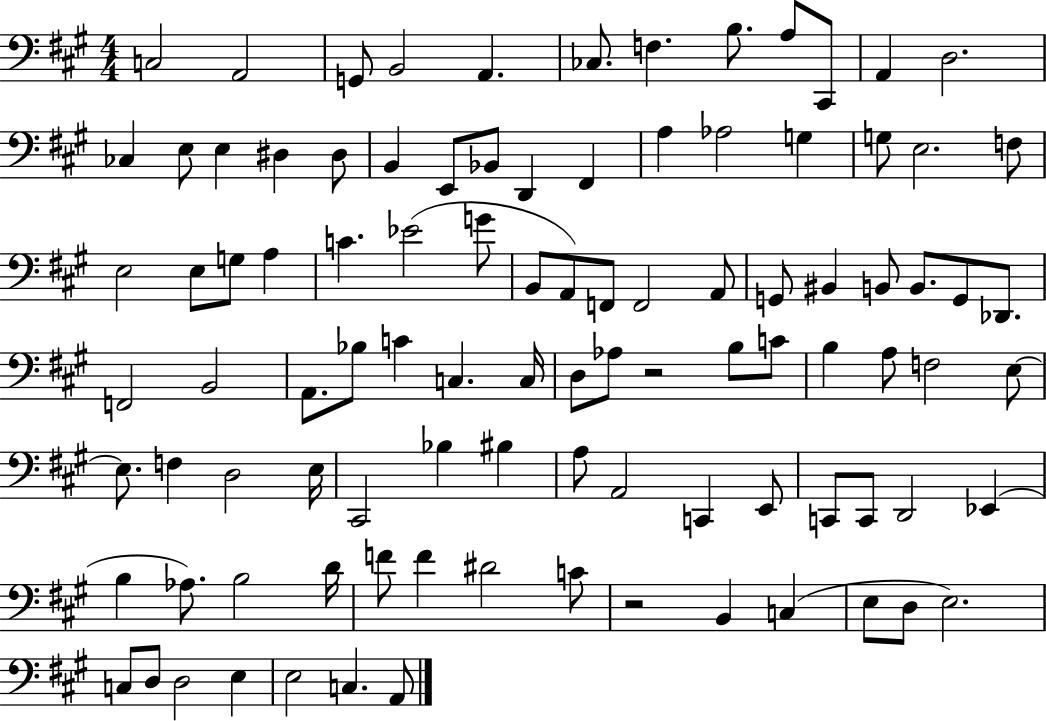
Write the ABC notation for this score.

X:1
T:
M:4/4
L:1/8
K:A clef=bass
=C,4 A,,4 | =G,, B,,4 A,,3 | _C,3/2 =F,3 B,3/2 A, ^C,, | A,,2 D,6 |
_C,2 E, E,2 ^D,2 ^D, | B,,2 E,, _B,, D,,2 F,,2 | A,2 _A,4 =G,2 | =G, E,6 =F, |
E,4 E, =G, A,2 | =C3 (_E4 =G | B,, A,,) =F,, =F,,4 A,, | =G,, ^B,,2 =B,, =B,,3/2 =G,, _D,,3/2 |
=F,,4 B,,4 | A,,3/2 _B, =C2 =C,3 =C,/2 | D, _A, z4 B, =C | B,2 A, =F,4 E,- |
E,3/2 =F,2 D,4 E,/2 | C,,4 _B,2 ^B,2 | A, A,,4 =C,,2 E,, | =C,, =C,, D,,4 (_E,,2 |
B,2 _A,3/2) B,4 D/2 | =F =F2 ^D4 =C | z4 B,,2 (=C,2 | E, D, E,6) |
=C, D, D,4 E,2 | E,4 =C,3 A,, |]